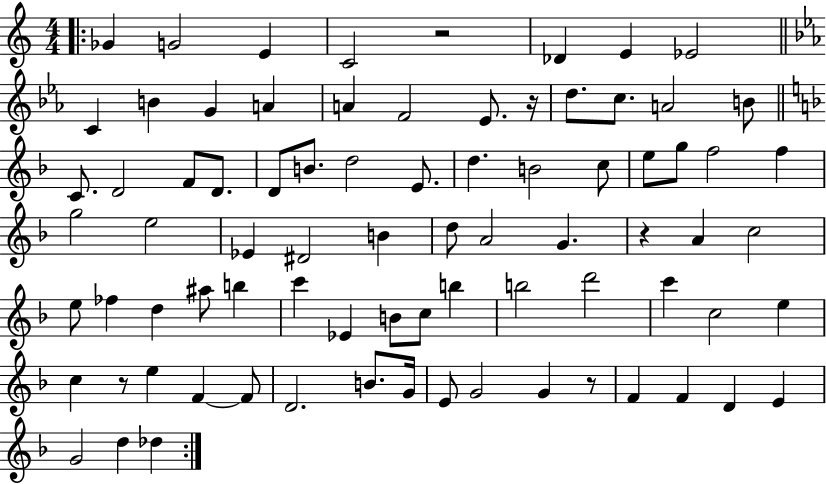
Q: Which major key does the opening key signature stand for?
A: C major